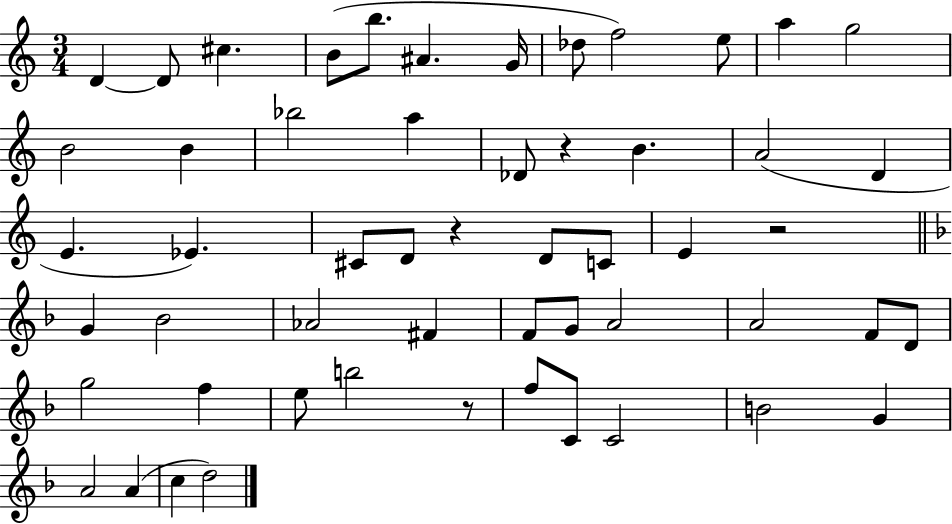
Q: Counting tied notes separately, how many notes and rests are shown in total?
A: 54